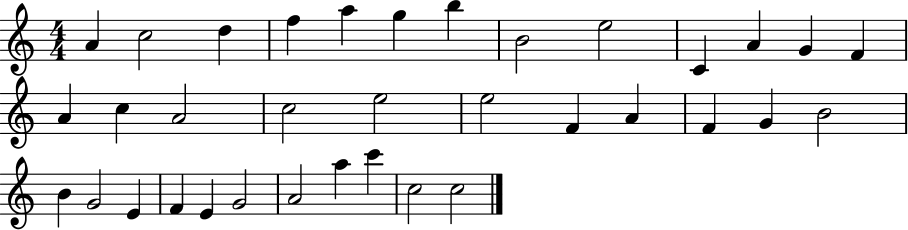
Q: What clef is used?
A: treble